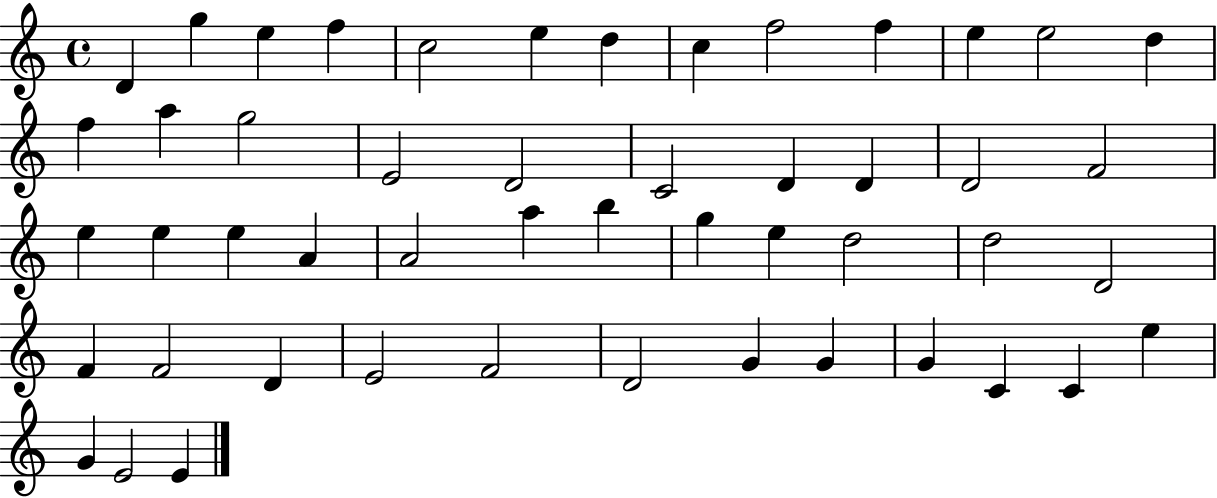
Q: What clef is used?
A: treble